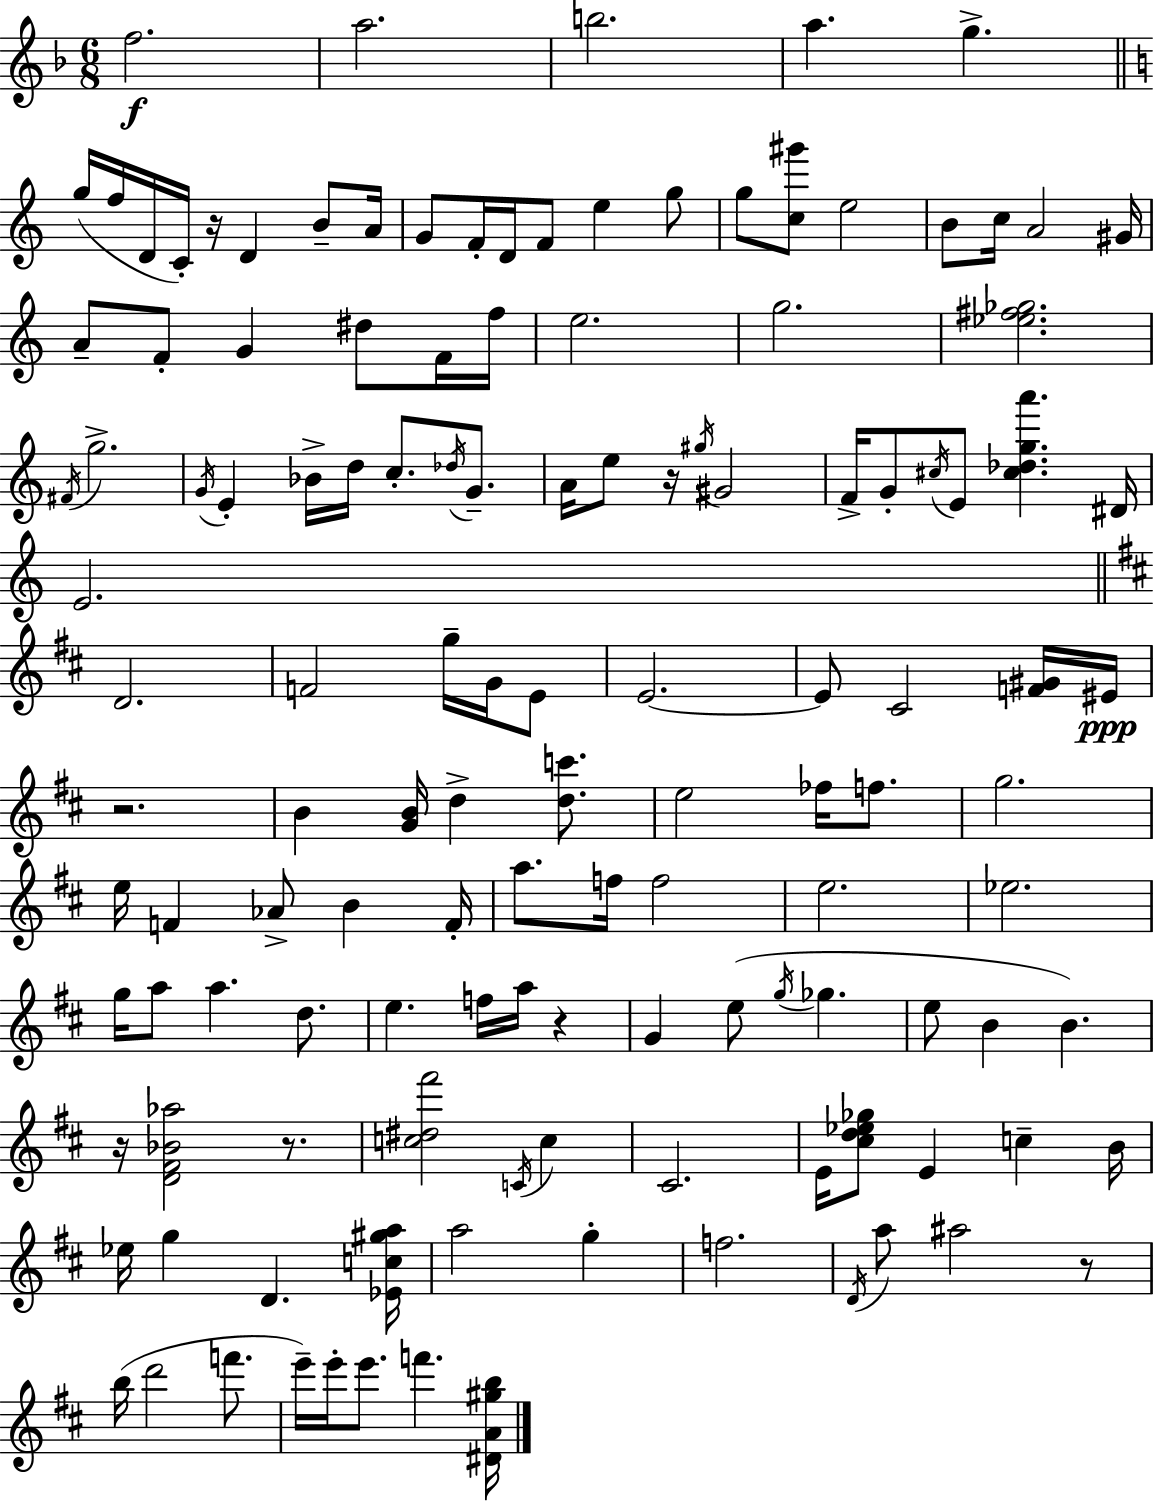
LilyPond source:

{
  \clef treble
  \numericTimeSignature
  \time 6/8
  \key d \minor
  f''2.\f | a''2. | b''2. | a''4. g''4.-> | \break \bar "||" \break \key c \major g''16( f''16 d'16 c'16-.) r16 d'4 b'8-- a'16 | g'8 f'16-. d'16 f'8 e''4 g''8 | g''8 <c'' gis'''>8 e''2 | b'8 c''16 a'2 gis'16 | \break a'8-- f'8-. g'4 dis''8 f'16 f''16 | e''2. | g''2. | <ees'' fis'' ges''>2. | \break \acciaccatura { fis'16 } g''2.-> | \acciaccatura { g'16 } e'4-. bes'16-> d''16 c''8.-. \acciaccatura { des''16 } g'8.-- | a'16 e''8 r16 \acciaccatura { gis''16 } gis'2 | f'16-> g'8-. \acciaccatura { cis''16 } e'8 <cis'' des'' g'' a'''>4. dis'16 | \break e'2. | \bar "||" \break \key d \major d'2. | f'2 g''16-- g'16 e'8 | e'2.~ | e'8 cis'2 <f' gis'>16 eis'16\ppp | \break r2. | b'4 <g' b'>16 d''4-> <d'' c'''>8. | e''2 fes''16 f''8. | g''2. | \break e''16 f'4 aes'8-> b'4 f'16-. | a''8. f''16 f''2 | e''2. | ees''2. | \break g''16 a''8 a''4. d''8. | e''4. f''16 a''16 r4 | g'4 e''8( \acciaccatura { g''16 } ges''4. | e''8 b'4 b'4.) | \break r16 <d' fis' bes' aes''>2 r8. | <c'' dis'' fis'''>2 \acciaccatura { c'16 } c''4 | cis'2. | e'16 <cis'' d'' ees'' ges''>8 e'4 c''4-- b'16 | \break ees''16 g''4 d'4. <ees' c'' gis'' a''>16 | a''2 g''4-. | f''2. | \acciaccatura { d'16 } a''8 ais''2 r8 | \break b''16( d'''2 f'''8. | e'''16--) e'''16-. e'''8. f'''4. <dis' a' gis'' b''>16 | \bar "|."
}